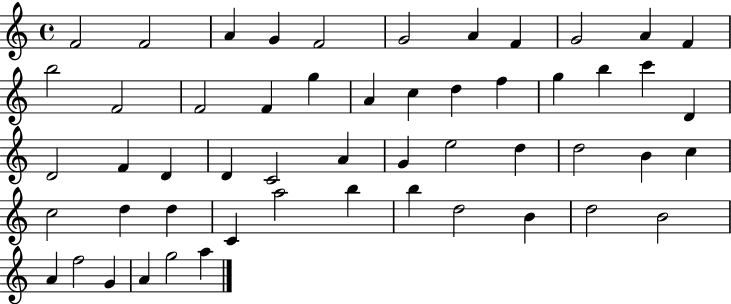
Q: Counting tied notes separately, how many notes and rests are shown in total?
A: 53